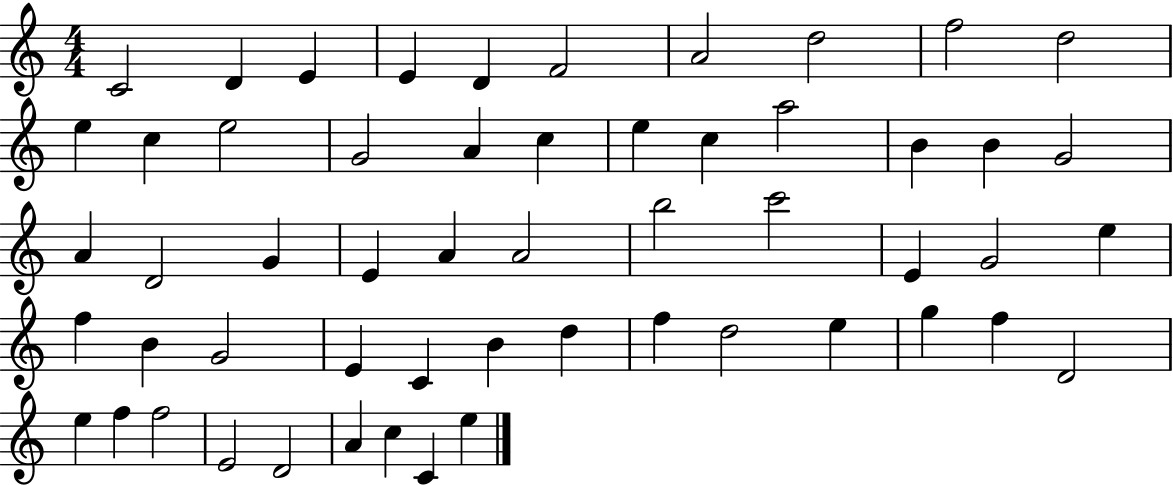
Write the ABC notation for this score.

X:1
T:
M:4/4
L:1/8
K:C
C4 D2 E2 | E2 D2 F4 | A4 d4 | f4 d4 |
e2 c2 e4 | G4 A2 c2 | e2 c2 a4 | B2 B2 G4 |
A2 D4 G2 | E2 A2 A4 | b4 c'4 | E2 G4 e2 |
f2 B2 G4 | E2 C2 B2 d2 | f2 d4 e2 | g2 f2 D4 |
e2 f2 f4 | E4 D4 | A2 c2 C2 e2 |]